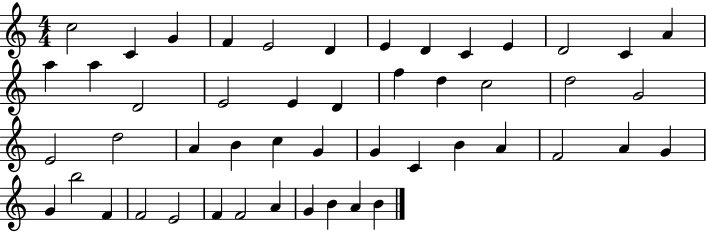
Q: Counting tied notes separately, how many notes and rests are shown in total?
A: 49